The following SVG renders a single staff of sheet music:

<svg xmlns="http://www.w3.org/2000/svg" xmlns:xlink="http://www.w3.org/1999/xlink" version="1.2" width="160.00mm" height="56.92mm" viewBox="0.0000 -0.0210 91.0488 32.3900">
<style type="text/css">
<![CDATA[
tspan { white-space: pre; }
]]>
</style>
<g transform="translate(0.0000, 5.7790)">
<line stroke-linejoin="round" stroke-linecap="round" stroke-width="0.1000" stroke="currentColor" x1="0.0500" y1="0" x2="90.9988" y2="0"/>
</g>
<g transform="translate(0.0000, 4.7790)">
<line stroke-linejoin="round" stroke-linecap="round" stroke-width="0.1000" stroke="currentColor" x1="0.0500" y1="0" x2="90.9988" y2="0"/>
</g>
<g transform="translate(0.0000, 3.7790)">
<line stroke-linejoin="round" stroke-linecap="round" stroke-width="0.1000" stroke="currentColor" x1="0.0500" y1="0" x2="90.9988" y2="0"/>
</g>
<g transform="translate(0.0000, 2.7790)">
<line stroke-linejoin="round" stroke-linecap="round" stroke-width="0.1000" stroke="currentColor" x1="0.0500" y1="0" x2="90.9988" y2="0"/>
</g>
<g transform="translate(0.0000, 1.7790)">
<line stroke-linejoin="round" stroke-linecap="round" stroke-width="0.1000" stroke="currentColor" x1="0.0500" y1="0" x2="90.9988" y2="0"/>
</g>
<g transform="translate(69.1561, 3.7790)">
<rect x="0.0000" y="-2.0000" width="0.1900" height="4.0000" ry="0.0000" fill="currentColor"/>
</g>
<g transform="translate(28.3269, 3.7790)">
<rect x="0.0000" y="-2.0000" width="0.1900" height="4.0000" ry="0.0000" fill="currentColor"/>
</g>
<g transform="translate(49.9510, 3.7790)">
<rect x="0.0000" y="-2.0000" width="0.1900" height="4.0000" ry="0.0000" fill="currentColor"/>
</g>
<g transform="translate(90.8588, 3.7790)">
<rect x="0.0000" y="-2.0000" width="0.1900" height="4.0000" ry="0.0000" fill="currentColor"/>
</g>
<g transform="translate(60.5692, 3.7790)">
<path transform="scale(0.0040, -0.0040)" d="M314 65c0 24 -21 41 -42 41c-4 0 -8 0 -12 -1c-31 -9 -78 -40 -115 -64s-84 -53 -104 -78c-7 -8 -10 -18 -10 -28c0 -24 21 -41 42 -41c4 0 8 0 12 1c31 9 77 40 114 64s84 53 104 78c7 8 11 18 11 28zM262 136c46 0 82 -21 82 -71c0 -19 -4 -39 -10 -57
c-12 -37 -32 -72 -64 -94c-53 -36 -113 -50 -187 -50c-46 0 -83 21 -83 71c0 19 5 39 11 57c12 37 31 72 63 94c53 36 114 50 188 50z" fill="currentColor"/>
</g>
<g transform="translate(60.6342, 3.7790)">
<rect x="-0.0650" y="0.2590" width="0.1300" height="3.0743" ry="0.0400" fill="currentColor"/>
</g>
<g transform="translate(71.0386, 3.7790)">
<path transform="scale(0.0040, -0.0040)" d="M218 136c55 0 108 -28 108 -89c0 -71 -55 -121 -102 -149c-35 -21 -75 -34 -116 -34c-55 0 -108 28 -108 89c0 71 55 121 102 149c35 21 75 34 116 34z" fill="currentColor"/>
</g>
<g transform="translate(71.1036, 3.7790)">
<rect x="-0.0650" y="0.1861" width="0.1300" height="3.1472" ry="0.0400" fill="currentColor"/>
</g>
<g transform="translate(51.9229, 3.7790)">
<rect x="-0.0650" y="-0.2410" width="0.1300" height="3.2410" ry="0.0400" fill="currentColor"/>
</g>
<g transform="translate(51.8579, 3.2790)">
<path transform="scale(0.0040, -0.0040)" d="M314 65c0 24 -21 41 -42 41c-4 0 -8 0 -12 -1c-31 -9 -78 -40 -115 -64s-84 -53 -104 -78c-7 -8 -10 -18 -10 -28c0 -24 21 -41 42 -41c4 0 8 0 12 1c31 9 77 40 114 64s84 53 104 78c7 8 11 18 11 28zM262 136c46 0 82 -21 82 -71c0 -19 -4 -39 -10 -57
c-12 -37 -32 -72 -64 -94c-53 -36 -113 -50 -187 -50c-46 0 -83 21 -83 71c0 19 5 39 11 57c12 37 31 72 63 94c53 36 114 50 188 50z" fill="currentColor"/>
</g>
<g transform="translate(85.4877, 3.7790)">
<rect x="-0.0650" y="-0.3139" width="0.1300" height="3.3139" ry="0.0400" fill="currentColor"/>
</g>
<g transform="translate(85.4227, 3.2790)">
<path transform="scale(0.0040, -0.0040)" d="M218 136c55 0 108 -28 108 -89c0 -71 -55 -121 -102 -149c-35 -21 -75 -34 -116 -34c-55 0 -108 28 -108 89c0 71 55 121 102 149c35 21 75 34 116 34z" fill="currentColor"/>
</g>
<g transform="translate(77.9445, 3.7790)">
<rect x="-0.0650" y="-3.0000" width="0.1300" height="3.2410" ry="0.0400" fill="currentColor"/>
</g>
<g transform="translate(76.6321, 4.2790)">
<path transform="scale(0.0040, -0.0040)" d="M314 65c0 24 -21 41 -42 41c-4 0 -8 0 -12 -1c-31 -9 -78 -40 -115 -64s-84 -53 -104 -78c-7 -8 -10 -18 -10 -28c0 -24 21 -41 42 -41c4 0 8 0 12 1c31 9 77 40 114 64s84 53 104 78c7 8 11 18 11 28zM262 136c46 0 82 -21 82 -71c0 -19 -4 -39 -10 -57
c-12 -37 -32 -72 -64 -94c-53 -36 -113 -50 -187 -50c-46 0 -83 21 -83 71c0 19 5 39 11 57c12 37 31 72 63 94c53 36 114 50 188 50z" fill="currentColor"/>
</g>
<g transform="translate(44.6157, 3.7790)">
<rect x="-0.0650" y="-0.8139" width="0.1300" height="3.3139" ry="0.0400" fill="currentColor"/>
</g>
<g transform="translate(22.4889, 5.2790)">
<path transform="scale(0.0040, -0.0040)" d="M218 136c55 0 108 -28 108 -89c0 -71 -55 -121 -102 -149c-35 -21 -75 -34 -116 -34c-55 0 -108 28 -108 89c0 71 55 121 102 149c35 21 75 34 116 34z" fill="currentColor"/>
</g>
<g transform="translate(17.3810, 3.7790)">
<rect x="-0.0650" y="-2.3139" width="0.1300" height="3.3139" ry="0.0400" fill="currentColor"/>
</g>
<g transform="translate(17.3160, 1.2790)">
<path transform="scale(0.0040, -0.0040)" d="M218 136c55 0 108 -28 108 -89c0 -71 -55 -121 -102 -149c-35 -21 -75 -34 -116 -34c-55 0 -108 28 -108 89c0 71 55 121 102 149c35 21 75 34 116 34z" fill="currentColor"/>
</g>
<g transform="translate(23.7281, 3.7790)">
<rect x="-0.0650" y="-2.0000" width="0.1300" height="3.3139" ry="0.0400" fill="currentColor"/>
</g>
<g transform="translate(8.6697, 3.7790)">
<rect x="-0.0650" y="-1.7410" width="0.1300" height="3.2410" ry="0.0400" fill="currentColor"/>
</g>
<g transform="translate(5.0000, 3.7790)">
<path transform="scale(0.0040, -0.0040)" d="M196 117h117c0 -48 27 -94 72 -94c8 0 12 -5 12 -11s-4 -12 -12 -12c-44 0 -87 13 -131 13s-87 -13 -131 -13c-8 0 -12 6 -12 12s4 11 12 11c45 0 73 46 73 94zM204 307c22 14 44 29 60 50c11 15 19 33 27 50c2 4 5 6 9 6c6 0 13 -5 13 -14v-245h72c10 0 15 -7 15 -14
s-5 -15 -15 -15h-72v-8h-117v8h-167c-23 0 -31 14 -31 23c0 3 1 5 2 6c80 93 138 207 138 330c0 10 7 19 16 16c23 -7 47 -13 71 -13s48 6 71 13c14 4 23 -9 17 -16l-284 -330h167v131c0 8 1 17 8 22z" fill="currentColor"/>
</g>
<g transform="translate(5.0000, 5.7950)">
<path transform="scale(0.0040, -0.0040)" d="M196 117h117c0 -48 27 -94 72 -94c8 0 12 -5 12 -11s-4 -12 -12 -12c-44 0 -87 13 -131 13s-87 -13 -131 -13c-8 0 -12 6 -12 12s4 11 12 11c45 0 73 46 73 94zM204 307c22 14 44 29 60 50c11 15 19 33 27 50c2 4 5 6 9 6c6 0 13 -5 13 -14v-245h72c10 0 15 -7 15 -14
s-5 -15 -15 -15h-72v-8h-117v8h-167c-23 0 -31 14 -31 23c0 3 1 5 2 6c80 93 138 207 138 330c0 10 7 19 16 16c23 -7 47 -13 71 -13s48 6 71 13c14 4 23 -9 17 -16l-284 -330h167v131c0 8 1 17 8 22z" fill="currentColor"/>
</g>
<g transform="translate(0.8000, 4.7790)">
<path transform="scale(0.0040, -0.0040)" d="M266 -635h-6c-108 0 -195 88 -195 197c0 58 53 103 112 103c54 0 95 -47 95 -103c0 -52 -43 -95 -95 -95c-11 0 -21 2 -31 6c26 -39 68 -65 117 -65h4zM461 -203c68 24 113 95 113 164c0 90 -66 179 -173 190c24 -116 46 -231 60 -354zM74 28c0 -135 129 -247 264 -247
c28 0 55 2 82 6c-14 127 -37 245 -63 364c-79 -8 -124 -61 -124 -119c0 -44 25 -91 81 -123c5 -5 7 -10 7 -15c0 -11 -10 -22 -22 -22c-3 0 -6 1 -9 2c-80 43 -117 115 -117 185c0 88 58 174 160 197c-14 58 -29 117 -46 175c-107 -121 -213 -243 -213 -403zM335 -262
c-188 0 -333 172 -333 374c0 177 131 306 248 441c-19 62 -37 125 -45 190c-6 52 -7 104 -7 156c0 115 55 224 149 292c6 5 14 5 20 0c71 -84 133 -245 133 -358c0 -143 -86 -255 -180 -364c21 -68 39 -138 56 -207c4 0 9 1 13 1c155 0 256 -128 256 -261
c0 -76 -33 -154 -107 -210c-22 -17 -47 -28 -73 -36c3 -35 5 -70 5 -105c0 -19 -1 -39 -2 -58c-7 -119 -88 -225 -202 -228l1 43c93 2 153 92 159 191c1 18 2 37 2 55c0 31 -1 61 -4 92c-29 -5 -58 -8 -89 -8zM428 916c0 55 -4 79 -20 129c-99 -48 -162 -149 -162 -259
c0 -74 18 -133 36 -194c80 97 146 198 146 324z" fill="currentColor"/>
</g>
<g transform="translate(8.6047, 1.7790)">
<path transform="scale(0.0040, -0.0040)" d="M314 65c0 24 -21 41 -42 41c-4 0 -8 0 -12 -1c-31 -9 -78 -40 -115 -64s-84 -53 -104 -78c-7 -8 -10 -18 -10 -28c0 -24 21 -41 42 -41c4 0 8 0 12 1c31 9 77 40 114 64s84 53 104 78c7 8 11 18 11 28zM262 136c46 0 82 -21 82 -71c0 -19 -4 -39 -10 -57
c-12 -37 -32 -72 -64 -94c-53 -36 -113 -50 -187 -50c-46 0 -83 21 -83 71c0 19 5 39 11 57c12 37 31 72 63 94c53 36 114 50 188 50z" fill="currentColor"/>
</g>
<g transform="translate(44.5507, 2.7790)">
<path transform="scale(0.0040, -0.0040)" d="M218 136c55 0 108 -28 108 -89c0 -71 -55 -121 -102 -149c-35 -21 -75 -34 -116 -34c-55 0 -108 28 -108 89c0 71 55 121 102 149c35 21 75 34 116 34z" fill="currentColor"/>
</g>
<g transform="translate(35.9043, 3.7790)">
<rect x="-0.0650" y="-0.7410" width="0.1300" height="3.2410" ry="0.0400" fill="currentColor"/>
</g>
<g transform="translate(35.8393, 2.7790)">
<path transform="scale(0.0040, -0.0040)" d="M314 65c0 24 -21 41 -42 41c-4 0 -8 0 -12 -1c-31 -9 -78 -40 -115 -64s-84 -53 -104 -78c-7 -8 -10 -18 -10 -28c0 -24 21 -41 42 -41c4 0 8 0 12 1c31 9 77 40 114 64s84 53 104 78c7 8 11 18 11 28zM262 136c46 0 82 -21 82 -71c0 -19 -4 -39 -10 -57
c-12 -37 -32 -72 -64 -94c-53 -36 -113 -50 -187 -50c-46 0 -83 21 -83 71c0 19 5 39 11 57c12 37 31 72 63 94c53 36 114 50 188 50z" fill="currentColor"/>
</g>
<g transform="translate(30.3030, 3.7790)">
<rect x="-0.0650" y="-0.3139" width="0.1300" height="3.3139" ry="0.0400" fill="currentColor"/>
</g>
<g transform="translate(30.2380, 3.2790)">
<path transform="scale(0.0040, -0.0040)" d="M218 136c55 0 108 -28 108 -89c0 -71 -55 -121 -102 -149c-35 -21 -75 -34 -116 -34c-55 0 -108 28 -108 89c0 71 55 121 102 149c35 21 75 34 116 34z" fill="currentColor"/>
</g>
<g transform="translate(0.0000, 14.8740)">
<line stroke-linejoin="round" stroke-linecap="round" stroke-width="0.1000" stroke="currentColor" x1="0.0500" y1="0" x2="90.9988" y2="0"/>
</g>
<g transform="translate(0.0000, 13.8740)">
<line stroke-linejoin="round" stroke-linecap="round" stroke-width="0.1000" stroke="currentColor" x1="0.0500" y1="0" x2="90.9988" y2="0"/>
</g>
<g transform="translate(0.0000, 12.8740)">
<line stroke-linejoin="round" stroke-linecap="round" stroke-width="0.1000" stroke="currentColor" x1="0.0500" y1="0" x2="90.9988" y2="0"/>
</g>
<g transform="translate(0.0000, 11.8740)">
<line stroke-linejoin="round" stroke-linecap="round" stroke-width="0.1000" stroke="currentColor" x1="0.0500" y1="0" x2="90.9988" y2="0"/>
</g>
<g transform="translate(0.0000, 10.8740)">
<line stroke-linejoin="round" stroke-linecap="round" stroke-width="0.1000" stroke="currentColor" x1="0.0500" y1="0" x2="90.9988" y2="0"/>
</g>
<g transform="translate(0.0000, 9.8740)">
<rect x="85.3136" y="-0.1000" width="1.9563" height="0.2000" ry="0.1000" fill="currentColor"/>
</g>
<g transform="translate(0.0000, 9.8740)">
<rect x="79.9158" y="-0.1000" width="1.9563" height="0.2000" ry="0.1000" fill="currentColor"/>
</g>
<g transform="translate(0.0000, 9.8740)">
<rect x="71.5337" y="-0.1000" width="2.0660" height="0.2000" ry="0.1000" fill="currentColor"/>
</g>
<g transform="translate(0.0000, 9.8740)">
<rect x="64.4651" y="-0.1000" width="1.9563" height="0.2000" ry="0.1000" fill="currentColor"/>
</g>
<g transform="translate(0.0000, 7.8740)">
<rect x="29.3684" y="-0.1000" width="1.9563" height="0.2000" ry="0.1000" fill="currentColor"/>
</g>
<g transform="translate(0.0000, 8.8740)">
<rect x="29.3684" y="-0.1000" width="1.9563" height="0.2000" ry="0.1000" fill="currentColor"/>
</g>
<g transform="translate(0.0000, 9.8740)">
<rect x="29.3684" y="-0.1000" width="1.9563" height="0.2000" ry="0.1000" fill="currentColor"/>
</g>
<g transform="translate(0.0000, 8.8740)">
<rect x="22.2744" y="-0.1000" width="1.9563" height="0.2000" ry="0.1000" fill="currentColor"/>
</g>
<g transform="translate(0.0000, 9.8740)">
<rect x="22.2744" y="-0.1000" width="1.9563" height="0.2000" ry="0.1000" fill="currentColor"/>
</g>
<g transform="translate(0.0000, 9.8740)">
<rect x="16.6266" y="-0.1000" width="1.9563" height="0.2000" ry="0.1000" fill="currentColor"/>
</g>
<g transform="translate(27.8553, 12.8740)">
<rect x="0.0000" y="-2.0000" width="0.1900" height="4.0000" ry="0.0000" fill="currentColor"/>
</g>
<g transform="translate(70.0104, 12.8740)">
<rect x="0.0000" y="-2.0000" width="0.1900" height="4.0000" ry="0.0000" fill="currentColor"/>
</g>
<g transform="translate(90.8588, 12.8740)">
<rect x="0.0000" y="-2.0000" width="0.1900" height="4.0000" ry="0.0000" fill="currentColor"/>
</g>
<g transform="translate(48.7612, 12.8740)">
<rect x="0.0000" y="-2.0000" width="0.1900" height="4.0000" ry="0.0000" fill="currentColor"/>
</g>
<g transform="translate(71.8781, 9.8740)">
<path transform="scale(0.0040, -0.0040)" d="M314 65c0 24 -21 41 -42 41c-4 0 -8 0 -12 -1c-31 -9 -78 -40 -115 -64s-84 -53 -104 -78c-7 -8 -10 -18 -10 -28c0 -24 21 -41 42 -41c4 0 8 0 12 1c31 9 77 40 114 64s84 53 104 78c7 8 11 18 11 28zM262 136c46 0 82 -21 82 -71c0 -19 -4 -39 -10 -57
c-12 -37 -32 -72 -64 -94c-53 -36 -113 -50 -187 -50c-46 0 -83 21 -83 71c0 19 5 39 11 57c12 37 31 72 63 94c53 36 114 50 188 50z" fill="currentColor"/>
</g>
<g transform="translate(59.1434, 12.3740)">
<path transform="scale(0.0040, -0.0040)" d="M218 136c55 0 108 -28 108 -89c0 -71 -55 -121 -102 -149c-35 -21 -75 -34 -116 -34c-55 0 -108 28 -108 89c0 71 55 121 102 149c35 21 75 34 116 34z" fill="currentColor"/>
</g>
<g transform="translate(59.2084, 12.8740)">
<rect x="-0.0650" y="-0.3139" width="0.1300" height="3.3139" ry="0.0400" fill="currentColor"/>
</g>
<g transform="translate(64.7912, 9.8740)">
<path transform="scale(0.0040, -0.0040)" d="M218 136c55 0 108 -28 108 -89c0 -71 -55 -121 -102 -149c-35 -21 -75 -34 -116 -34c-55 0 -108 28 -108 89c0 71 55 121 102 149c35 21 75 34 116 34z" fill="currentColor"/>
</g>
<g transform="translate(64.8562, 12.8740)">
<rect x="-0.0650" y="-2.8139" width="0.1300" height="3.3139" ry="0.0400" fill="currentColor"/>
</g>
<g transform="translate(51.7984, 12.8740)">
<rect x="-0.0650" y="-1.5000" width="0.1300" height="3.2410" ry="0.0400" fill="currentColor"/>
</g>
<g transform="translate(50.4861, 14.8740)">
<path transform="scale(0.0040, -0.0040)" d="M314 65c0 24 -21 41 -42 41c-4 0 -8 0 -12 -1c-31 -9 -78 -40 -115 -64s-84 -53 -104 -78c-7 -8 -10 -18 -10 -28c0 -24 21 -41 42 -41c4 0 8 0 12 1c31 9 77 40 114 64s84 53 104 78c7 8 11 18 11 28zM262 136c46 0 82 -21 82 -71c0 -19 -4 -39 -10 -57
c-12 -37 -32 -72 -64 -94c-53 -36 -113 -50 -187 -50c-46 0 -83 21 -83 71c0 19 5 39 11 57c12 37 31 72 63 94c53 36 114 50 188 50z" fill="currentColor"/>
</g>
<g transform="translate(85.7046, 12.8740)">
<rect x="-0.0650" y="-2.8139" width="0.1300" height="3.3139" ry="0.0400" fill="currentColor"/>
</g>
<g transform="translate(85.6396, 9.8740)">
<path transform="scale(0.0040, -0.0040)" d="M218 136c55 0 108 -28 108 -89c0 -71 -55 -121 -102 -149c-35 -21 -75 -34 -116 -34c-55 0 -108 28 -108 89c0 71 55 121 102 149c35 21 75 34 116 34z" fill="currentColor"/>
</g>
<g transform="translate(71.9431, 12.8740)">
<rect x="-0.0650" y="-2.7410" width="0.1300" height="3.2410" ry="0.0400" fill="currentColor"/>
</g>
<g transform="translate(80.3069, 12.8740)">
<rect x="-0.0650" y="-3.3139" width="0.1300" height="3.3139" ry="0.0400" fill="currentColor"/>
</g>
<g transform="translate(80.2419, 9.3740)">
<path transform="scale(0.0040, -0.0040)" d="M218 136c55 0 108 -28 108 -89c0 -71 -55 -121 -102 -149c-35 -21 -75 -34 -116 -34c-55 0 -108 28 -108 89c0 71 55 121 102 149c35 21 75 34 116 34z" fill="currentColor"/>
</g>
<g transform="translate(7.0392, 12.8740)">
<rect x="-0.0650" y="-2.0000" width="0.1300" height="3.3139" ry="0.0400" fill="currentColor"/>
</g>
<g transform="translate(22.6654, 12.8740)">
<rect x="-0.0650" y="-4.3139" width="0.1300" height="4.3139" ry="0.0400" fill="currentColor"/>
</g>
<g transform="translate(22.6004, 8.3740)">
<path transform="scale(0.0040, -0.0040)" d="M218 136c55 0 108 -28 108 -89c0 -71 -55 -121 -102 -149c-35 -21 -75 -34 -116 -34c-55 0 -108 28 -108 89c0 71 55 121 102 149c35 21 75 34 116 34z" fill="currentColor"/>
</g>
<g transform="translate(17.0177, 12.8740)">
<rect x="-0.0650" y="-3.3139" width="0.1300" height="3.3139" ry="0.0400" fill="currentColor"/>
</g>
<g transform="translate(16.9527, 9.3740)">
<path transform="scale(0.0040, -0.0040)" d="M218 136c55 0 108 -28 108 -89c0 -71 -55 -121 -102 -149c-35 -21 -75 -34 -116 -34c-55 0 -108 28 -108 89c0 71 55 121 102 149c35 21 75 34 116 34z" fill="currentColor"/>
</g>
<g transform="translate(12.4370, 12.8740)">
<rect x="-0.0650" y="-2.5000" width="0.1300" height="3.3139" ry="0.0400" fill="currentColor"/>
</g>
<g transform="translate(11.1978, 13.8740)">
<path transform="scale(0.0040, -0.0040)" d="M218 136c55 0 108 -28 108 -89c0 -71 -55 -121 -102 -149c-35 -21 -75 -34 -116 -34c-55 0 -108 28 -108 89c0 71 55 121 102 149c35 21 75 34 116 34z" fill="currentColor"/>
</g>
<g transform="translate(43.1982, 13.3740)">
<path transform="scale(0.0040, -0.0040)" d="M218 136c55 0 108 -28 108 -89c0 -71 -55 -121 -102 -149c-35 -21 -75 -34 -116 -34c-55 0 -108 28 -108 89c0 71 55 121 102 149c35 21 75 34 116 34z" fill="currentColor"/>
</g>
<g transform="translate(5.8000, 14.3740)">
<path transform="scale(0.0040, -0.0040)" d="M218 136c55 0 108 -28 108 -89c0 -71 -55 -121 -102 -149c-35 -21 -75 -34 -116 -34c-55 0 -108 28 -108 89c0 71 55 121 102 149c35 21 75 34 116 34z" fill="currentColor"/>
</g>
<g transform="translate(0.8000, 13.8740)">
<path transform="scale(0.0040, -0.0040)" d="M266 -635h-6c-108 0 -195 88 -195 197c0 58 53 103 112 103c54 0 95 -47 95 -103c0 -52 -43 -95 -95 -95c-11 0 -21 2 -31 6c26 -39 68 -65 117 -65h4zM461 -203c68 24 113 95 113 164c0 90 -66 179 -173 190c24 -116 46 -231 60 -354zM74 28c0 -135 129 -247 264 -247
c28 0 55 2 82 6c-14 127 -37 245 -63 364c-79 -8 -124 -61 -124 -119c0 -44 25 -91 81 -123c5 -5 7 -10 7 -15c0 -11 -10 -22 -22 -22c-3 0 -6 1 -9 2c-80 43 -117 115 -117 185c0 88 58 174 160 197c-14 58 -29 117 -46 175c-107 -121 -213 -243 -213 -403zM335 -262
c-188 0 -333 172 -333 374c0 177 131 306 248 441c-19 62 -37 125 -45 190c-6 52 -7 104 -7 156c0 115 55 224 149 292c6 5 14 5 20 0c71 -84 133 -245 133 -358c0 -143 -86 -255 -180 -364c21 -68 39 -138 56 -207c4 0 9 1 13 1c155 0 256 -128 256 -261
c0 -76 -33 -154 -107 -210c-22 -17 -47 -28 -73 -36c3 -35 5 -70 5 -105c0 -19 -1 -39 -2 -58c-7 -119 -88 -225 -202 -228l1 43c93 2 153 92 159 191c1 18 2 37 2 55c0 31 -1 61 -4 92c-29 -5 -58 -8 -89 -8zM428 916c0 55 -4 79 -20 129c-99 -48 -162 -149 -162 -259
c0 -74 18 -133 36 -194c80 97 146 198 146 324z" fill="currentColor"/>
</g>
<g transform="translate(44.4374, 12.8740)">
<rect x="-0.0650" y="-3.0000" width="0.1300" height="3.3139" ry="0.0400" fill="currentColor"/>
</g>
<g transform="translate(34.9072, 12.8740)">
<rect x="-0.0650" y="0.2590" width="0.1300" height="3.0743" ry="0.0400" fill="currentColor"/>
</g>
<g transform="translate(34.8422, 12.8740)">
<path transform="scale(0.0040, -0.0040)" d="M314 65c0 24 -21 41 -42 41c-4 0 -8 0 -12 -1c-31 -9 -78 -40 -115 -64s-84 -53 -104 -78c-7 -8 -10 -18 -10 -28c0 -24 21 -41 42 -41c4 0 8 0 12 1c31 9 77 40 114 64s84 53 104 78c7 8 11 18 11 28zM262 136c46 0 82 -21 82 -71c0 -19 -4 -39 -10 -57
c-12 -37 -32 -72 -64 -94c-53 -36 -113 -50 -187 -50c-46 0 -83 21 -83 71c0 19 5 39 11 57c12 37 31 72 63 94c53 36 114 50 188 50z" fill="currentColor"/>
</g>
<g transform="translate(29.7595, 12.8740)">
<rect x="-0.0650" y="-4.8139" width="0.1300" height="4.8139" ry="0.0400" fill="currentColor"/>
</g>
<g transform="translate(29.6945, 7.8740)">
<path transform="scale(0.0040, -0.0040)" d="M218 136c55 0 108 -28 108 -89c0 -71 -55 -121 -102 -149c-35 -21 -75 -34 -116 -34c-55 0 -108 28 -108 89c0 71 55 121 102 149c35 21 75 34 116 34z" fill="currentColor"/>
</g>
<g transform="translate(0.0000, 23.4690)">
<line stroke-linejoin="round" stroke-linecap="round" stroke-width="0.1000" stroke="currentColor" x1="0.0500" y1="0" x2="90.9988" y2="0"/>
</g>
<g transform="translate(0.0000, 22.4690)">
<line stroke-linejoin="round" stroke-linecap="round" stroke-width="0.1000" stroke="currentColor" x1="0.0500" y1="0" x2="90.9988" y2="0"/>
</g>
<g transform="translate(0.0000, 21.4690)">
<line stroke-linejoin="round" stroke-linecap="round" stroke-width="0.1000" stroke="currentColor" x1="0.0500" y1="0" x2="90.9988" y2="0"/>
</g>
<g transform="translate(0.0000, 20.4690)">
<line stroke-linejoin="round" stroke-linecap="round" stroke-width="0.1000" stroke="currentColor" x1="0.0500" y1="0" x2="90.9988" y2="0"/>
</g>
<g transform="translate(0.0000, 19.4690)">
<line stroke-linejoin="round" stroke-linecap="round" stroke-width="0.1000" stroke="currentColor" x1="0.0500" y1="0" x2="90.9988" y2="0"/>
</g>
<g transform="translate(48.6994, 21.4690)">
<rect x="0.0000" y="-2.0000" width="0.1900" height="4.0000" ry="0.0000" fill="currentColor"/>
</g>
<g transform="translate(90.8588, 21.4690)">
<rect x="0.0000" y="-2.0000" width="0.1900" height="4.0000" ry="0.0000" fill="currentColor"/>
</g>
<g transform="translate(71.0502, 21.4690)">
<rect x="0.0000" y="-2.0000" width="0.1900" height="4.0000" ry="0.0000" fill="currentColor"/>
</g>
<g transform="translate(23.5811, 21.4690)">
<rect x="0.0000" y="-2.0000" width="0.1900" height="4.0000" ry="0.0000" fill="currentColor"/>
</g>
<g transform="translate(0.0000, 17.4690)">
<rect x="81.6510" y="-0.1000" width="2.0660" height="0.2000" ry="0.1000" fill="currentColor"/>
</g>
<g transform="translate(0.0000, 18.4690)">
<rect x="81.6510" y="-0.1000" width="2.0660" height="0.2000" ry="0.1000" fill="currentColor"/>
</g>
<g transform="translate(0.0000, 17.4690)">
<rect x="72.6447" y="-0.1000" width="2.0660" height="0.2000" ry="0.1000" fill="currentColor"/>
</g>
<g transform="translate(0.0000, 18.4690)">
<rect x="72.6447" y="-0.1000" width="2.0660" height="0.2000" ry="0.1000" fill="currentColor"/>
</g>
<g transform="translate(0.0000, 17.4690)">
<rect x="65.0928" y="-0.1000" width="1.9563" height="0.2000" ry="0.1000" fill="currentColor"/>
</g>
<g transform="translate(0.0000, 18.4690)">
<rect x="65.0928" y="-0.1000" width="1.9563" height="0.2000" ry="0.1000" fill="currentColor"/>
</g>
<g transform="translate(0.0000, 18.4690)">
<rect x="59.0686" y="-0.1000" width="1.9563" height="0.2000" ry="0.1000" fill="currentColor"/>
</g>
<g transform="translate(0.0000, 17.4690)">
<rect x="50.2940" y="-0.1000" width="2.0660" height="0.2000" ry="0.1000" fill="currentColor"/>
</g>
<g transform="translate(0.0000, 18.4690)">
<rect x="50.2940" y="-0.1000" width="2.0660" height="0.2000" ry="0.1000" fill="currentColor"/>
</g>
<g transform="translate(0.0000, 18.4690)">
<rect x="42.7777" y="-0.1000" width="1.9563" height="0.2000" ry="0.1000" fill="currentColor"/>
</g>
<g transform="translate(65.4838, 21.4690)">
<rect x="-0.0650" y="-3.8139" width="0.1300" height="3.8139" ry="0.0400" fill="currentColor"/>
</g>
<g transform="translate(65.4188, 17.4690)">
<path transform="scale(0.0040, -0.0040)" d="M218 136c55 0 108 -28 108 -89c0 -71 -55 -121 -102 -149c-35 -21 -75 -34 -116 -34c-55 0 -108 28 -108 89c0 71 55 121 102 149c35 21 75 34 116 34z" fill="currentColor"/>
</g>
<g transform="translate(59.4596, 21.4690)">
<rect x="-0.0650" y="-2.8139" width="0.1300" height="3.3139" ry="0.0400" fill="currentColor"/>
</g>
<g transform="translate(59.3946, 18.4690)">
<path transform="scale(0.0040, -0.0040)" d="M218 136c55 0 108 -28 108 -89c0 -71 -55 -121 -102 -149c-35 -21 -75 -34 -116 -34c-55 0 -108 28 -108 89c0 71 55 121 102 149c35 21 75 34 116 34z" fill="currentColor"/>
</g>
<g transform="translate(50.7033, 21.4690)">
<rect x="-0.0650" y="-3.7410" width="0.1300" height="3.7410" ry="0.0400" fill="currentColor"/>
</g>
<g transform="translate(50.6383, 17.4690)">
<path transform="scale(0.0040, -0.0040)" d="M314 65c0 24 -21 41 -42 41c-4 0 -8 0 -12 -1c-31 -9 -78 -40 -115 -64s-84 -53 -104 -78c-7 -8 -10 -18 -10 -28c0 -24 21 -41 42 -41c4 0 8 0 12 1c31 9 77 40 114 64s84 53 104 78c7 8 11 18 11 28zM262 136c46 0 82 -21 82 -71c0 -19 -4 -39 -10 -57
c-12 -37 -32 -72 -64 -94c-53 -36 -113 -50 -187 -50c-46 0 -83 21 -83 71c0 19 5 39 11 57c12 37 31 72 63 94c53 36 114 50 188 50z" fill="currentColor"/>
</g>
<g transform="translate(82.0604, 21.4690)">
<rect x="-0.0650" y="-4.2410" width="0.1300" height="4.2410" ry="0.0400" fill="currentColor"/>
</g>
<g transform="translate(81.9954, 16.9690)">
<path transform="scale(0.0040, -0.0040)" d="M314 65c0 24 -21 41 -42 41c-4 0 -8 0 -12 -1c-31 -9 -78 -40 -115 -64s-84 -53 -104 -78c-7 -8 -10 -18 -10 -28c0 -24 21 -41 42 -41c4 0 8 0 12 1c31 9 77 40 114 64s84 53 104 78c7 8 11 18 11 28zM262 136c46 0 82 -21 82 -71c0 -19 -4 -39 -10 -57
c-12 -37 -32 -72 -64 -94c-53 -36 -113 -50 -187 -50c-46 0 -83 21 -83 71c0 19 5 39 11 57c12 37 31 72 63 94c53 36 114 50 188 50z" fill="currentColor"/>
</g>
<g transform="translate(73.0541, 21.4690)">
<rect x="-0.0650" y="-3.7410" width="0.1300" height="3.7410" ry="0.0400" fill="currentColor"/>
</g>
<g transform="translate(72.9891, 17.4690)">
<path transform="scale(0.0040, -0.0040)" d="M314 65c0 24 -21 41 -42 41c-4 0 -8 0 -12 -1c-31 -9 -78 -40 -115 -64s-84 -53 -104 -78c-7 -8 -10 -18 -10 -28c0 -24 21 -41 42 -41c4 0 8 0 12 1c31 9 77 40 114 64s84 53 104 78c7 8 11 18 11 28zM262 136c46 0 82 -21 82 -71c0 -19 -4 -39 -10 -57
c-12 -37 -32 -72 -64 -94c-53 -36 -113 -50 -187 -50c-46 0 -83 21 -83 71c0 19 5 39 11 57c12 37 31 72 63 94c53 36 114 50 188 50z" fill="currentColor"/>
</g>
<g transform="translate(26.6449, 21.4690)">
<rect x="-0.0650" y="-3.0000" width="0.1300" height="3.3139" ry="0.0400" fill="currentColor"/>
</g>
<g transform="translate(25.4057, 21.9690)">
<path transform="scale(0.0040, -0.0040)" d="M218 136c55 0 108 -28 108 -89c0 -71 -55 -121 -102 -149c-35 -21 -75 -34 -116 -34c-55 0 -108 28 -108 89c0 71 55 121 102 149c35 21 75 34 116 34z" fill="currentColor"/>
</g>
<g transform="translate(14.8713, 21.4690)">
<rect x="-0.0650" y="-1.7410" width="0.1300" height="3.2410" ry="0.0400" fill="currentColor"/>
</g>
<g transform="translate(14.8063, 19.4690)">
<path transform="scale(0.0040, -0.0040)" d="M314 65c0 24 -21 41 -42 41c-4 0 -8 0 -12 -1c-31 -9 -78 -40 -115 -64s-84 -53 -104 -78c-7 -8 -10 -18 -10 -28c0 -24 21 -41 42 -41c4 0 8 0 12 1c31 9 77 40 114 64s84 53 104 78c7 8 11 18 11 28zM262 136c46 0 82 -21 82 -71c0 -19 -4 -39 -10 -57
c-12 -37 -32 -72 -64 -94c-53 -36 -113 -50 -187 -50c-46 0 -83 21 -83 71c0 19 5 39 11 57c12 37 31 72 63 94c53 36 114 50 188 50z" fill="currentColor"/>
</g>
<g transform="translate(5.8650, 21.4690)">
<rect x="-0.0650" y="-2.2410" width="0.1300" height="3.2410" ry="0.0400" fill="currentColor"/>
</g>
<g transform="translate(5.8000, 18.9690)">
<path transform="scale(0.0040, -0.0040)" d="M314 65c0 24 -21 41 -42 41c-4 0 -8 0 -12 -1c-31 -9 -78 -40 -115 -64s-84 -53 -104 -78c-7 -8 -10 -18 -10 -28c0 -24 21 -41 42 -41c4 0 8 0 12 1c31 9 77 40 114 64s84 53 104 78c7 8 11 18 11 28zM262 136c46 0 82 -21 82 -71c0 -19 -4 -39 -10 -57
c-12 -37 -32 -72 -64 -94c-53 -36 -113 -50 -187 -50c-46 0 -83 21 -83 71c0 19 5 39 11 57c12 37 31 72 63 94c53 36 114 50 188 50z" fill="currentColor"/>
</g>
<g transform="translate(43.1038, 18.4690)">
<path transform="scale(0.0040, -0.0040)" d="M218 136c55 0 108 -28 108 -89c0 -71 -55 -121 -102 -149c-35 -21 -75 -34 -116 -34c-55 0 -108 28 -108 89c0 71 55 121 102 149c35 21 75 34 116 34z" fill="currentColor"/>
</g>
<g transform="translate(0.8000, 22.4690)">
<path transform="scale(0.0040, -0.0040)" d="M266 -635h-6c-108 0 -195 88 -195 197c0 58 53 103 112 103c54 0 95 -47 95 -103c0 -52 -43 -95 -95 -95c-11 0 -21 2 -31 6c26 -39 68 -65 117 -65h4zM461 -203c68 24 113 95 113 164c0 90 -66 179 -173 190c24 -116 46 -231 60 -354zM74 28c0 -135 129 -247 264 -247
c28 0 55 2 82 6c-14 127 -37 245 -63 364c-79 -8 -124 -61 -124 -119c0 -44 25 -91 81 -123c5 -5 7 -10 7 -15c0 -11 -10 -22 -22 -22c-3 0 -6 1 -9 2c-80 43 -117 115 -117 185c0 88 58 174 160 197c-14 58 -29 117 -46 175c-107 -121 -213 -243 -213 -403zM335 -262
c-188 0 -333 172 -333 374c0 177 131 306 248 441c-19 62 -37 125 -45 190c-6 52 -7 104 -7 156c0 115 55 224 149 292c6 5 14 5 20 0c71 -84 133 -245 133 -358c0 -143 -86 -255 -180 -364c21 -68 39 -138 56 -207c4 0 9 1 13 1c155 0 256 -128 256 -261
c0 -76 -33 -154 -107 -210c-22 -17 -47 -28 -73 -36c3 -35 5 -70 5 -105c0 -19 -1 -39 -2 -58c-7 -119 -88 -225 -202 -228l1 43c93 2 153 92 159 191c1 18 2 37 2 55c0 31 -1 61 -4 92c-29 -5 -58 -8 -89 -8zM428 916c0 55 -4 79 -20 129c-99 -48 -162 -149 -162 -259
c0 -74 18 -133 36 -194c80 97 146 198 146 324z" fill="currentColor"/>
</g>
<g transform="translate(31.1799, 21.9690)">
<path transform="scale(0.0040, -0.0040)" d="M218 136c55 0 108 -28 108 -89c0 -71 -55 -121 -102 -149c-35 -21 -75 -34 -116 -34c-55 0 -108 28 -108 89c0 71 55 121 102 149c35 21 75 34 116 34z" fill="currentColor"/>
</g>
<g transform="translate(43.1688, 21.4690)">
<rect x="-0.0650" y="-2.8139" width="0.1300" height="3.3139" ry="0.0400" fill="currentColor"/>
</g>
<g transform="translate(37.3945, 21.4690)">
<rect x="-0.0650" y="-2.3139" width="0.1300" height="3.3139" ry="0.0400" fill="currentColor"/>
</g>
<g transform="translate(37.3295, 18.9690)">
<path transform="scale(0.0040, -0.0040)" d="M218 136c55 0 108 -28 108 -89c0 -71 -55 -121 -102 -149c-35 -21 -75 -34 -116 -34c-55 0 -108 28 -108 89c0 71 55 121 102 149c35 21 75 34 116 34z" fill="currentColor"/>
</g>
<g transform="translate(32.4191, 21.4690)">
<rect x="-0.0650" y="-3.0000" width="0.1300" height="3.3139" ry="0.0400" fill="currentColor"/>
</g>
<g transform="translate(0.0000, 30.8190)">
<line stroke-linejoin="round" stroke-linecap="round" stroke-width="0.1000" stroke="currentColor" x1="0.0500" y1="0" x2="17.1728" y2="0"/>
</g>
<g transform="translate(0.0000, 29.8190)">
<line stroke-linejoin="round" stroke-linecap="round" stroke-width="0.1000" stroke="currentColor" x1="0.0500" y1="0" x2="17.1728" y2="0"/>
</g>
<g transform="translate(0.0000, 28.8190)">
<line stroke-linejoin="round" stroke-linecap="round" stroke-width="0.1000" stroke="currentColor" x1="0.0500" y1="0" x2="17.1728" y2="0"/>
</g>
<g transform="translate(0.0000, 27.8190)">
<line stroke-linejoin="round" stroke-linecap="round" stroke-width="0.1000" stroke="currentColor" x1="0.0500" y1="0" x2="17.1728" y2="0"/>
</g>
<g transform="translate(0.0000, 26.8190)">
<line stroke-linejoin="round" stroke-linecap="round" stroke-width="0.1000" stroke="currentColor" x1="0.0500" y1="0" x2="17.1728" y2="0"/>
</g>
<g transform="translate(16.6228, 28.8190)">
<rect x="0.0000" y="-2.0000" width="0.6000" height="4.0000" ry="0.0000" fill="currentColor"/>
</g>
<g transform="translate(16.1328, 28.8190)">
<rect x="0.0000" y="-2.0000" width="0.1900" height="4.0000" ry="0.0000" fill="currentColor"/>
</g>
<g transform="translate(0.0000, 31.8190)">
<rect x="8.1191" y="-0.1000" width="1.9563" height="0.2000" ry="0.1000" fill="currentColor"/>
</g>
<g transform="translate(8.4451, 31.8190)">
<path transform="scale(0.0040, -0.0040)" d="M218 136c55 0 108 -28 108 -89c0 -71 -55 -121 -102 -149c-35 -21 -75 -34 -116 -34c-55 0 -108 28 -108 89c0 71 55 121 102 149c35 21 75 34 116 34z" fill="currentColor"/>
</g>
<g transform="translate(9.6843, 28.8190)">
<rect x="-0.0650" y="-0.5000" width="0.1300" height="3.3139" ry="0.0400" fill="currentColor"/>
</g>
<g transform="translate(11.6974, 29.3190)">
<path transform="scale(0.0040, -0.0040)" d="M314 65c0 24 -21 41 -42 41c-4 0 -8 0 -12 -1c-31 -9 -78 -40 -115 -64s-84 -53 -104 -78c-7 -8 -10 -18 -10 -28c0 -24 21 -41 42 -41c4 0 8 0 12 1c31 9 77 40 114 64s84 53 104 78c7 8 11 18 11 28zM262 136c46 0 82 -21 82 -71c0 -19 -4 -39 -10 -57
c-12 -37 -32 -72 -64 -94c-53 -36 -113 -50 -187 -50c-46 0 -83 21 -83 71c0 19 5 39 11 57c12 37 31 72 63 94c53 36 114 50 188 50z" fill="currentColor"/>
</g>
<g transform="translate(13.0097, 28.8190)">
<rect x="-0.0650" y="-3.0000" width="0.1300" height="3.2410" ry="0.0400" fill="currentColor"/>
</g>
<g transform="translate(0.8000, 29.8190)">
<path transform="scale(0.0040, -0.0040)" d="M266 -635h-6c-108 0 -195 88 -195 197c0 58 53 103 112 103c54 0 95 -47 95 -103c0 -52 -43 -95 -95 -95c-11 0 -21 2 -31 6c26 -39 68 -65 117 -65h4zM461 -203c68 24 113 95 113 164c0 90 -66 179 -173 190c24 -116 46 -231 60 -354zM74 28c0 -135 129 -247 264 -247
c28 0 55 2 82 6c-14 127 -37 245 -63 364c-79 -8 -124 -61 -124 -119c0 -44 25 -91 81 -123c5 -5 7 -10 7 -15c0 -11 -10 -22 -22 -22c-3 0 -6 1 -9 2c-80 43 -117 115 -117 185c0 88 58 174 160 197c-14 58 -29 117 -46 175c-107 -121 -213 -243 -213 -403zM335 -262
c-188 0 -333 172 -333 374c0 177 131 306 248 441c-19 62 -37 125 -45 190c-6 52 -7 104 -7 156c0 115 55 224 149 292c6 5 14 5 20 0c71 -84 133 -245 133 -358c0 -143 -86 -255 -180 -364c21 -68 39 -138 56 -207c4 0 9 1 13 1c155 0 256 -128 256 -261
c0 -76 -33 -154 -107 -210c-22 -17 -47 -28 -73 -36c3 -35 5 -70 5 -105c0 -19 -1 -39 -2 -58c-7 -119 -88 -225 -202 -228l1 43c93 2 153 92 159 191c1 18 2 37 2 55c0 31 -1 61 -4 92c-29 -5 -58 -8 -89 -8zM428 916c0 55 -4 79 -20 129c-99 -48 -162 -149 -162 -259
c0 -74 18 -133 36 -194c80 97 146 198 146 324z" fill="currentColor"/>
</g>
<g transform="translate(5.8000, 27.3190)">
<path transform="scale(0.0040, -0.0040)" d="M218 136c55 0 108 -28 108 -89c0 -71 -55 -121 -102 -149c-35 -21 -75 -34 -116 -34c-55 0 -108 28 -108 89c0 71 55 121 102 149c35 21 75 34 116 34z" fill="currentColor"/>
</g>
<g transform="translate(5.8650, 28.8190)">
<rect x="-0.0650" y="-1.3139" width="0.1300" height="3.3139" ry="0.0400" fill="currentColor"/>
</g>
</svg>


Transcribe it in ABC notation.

X:1
T:
M:4/4
L:1/8
K:C
f4 g2 F2 | c2 d4 d2 | c4 B4 | B2 A4 c2 |
F2 G2 b2 d'2 | e'2 B4 A2 | E4 c2 a2 | a4 b2 a2 |
g4 f4 | A2 A2 g2 a2 | c'4 a2 c'2 | c'4 d'4 |
e2 C2 A4 |]